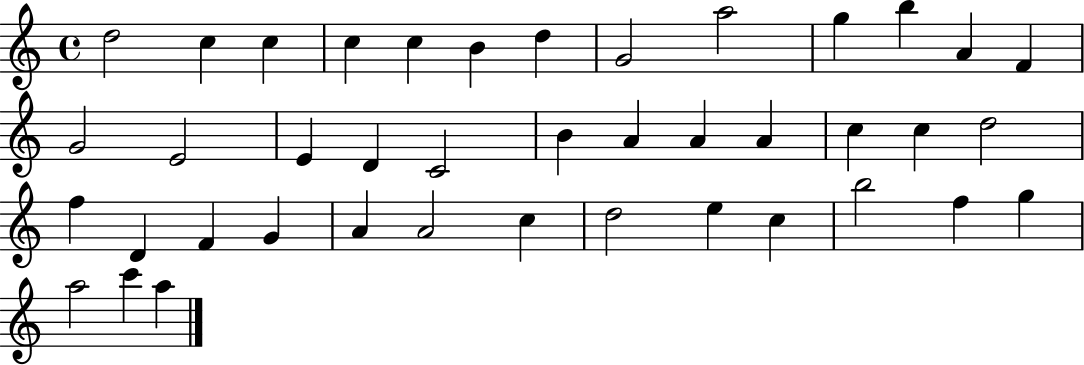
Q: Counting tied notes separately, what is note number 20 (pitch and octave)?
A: A4